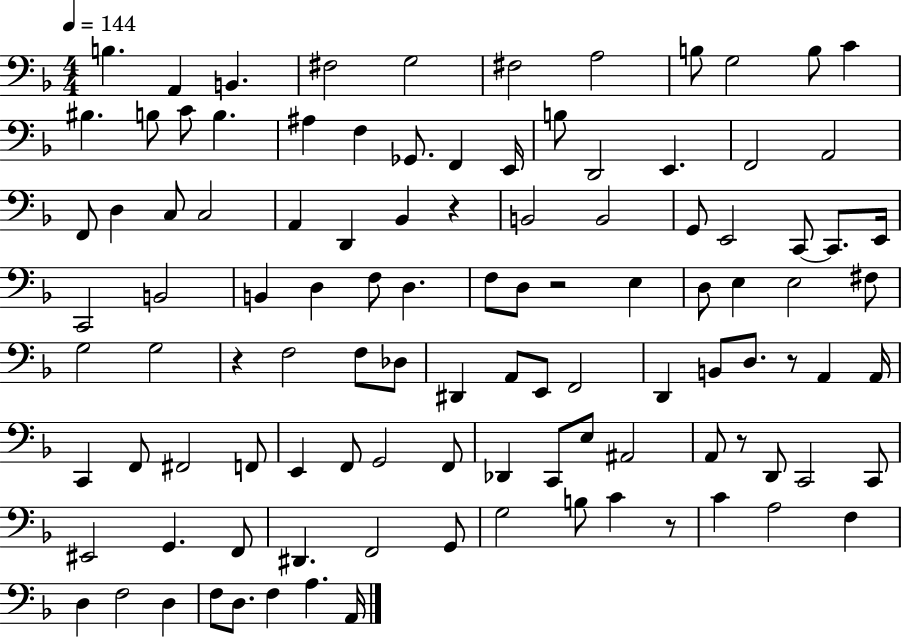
B3/q. A2/q B2/q. F#3/h G3/h F#3/h A3/h B3/e G3/h B3/e C4/q B#3/q. B3/e C4/e B3/q. A#3/q F3/q Gb2/e. F2/q E2/s B3/e D2/h E2/q. F2/h A2/h F2/e D3/q C3/e C3/h A2/q D2/q Bb2/q R/q B2/h B2/h G2/e E2/h C2/e C2/e. E2/s C2/h B2/h B2/q D3/q F3/e D3/q. F3/e D3/e R/h E3/q D3/e E3/q E3/h F#3/e G3/h G3/h R/q F3/h F3/e Db3/e D#2/q A2/e E2/e F2/h D2/q B2/e D3/e. R/e A2/q A2/s C2/q F2/e F#2/h F2/e E2/q F2/e G2/h F2/e Db2/q C2/e E3/e A#2/h A2/e R/e D2/e C2/h C2/e E#2/h G2/q. F2/e D#2/q. F2/h G2/e G3/h B3/e C4/q R/e C4/q A3/h F3/q D3/q F3/h D3/q F3/e D3/e. F3/q A3/q. A2/s